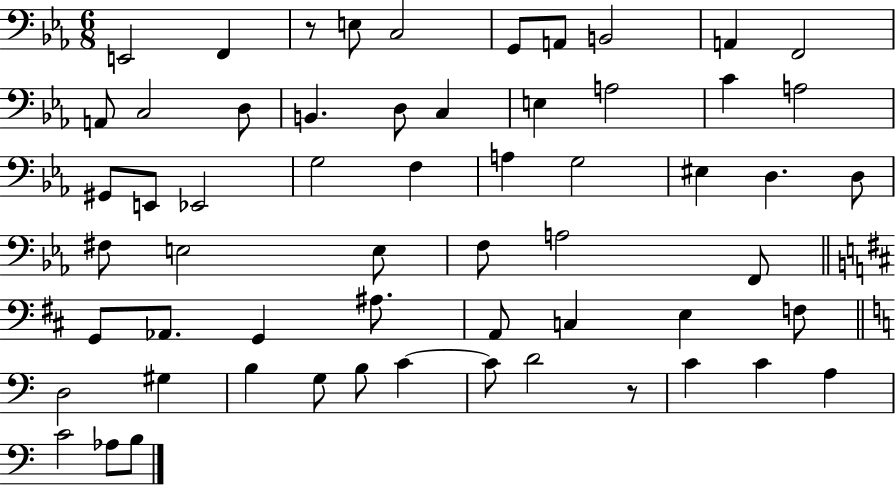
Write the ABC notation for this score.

X:1
T:
M:6/8
L:1/8
K:Eb clef=bass
=E,,4 F,,2 | z =E, C,4 | G,, =A,, =B,,4 | =A,,2 F,,4 |
=A,, C,4 D, | =B,,3 D, C,2 | =E,2 =A,4 | C2 =A,4 |
^G,, =E,, _E,,4 | G,4 F,2 | =A,2 G,4 | ^E,2 D,3 D, |
^F, =E,4 =E, | F, =A,4 F,, ||
K:Bm clef=bass
G,, _A,,3/2 G,,2 ^A,3/2 | A,, =C,2 E,2 =F, ||
K:C clef=bass
D,4 ^G,2 | B,2 G, B, C2- | C D4 z | C2 C2 A,2 |
C4 _A, B, |]